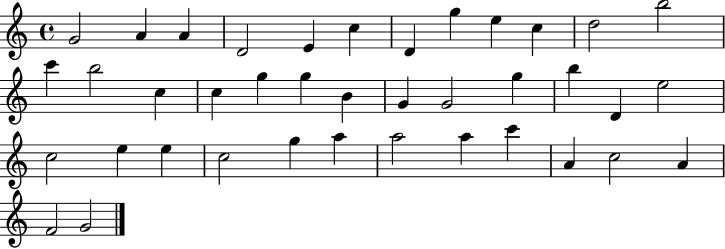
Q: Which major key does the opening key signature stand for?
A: C major